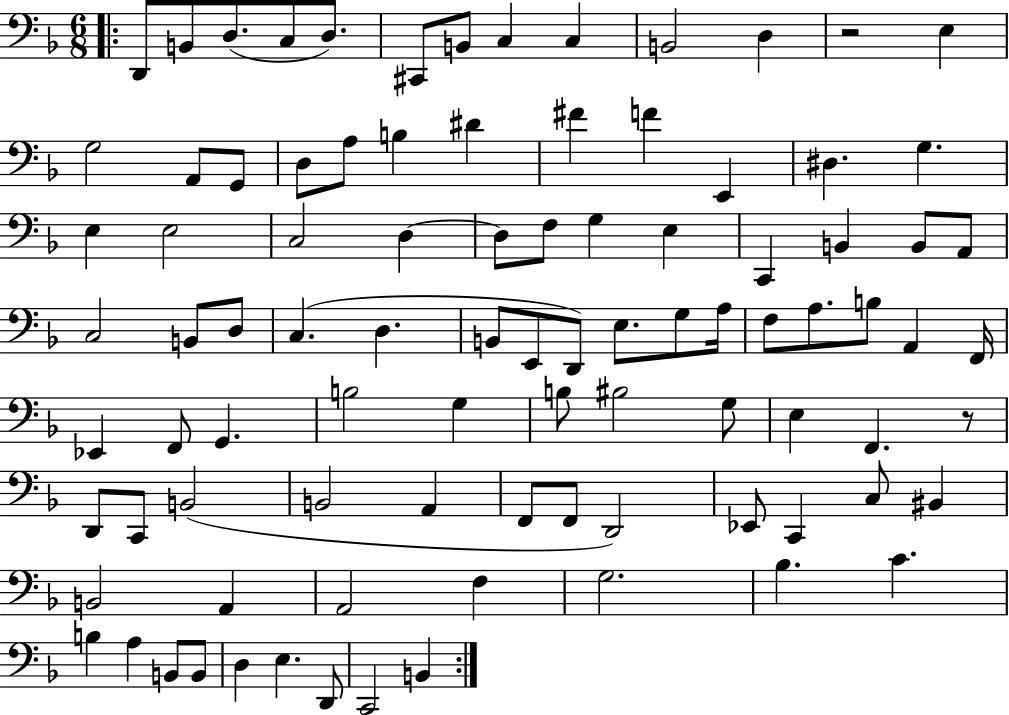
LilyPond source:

{
  \clef bass
  \numericTimeSignature
  \time 6/8
  \key f \major
  \repeat volta 2 { \bar ".|:" d,8 b,8 d8.( c8 d8.) | cis,8 b,8 c4 c4 | b,2 d4 | r2 e4 | \break g2 a,8 g,8 | d8 a8 b4 dis'4 | fis'4 f'4 e,4 | dis4. g4. | \break e4 e2 | c2 d4~ | d8 f8 g4 e4 | c,4 b,4 b,8 a,8 | \break c2 b,8 d8 | c4.( d4. | b,8 e,8 d,8) e8. g8 a16 | f8 a8. b8 a,4 f,16 | \break ees,4 f,8 g,4. | b2 g4 | b8 bis2 g8 | e4 f,4. r8 | \break d,8 c,8 b,2( | b,2 a,4 | f,8 f,8 d,2) | ees,8 c,4 c8 bis,4 | \break b,2 a,4 | a,2 f4 | g2. | bes4. c'4. | \break b4 a4 b,8 b,8 | d4 e4. d,8 | c,2 b,4 | }
}